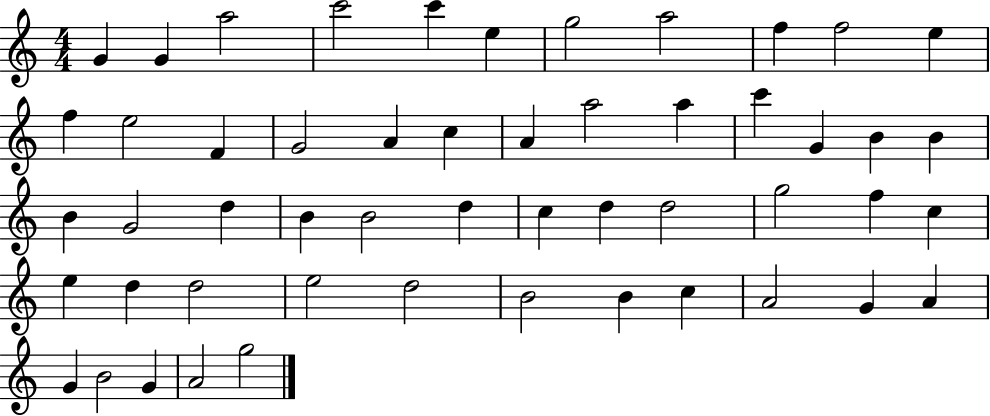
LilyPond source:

{
  \clef treble
  \numericTimeSignature
  \time 4/4
  \key c \major
  g'4 g'4 a''2 | c'''2 c'''4 e''4 | g''2 a''2 | f''4 f''2 e''4 | \break f''4 e''2 f'4 | g'2 a'4 c''4 | a'4 a''2 a''4 | c'''4 g'4 b'4 b'4 | \break b'4 g'2 d''4 | b'4 b'2 d''4 | c''4 d''4 d''2 | g''2 f''4 c''4 | \break e''4 d''4 d''2 | e''2 d''2 | b'2 b'4 c''4 | a'2 g'4 a'4 | \break g'4 b'2 g'4 | a'2 g''2 | \bar "|."
}